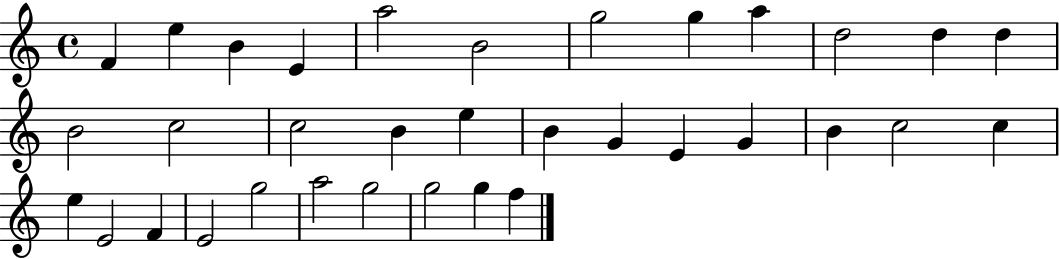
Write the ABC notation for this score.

X:1
T:
M:C
L:1/8
K:C
F2 e2 B2 E2 | a4 B4 | g4 g2 a2 | d4 d2 d2 |
B4 c4 | c4 B2 e2 | B2 G2 E2 G2 | B2 c4 c2 |
e2 E4 F2 | E4 g4 | a4 g4 | g4 g2 f2 |]